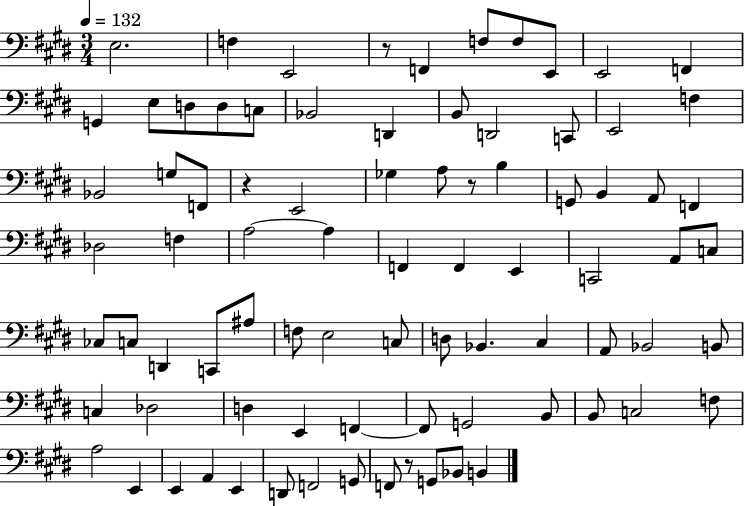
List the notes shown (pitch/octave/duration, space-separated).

E3/h. F3/q E2/h R/e F2/q F3/e F3/e E2/e E2/h F2/q G2/q E3/e D3/e D3/e C3/e Bb2/h D2/q B2/e D2/h C2/e E2/h F3/q Bb2/h G3/e F2/e R/q E2/h Gb3/q A3/e R/e B3/q G2/e B2/q A2/e F2/q Db3/h F3/q A3/h A3/q F2/q F2/q E2/q C2/h A2/e C3/e Cb3/e C3/e D2/q C2/e A#3/e F3/e E3/h C3/e D3/e Bb2/q. C#3/q A2/e Bb2/h B2/e C3/q Db3/h D3/q E2/q F2/q F2/e G2/h B2/e B2/e C3/h F3/e A3/h E2/q E2/q A2/q E2/q D2/e F2/h G2/e F2/e R/e G2/e Bb2/e B2/q